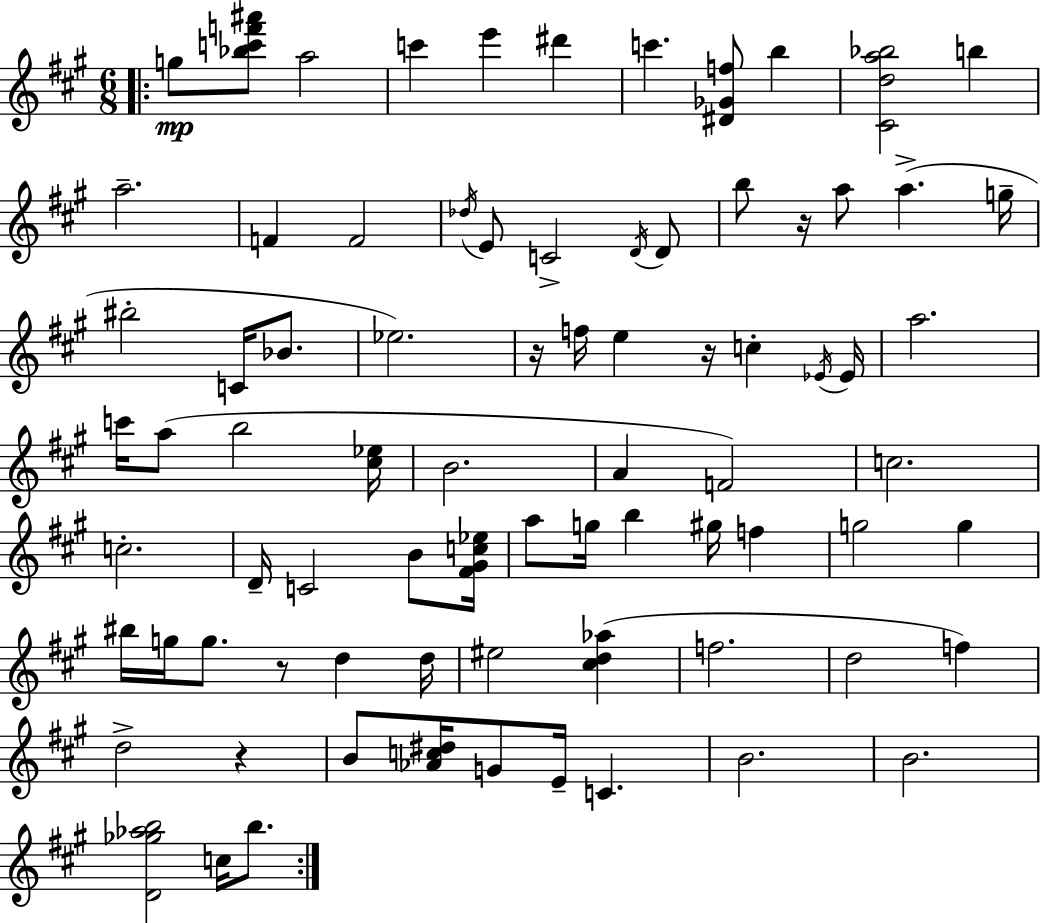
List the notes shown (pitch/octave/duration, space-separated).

G5/e [Bb5,C6,F6,A#6]/e A5/h C6/q E6/q D#6/q C6/q. [D#4,Gb4,F5]/e B5/q [C#4,D5,A5,Bb5]/h B5/q A5/h. F4/q F4/h {Db5/s} E4/e C4/h {D4/s} D4/e B5/e R/s A5/e A5/q. G5/s B#5/h C4/s Bb4/e. Eb5/h. R/s F5/s E5/q R/s C5/q {Eb4/s} Eb4/s A5/h. C6/s A5/e B5/h [C#5,Eb5]/s B4/h. A4/q F4/h C5/h. C5/h. D4/s C4/h B4/e [F#4,G#4,C5,Eb5]/s A5/e G5/s B5/q G#5/s F5/q G5/h G5/q B#5/s G5/s G5/e. R/e D5/q D5/s E#5/h [C#5,D5,Ab5]/q F5/h. D5/h F5/q D5/h R/q B4/e [Ab4,C5,D#5]/s G4/e E4/s C4/q. B4/h. B4/h. [D4,Gb5,Ab5,B5]/h C5/s B5/e.